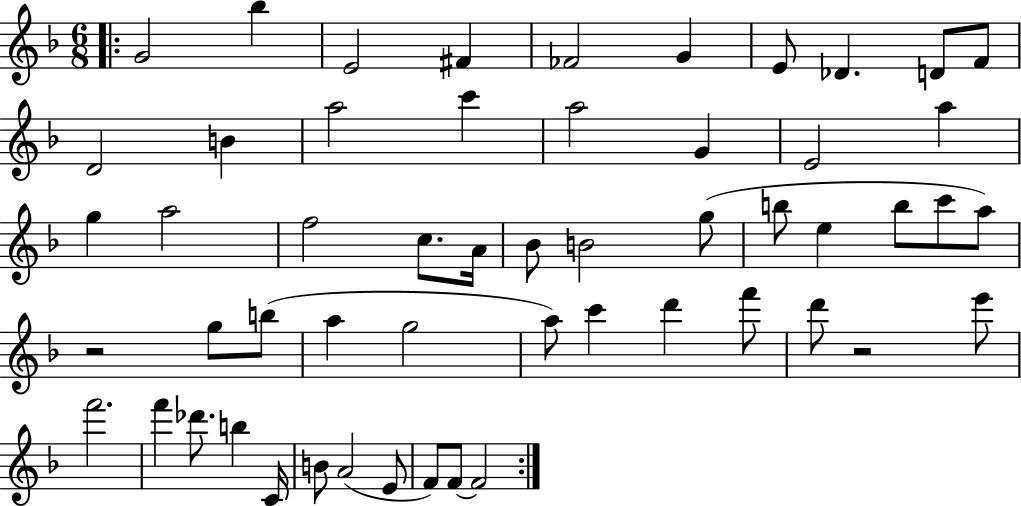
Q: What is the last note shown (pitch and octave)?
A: F4